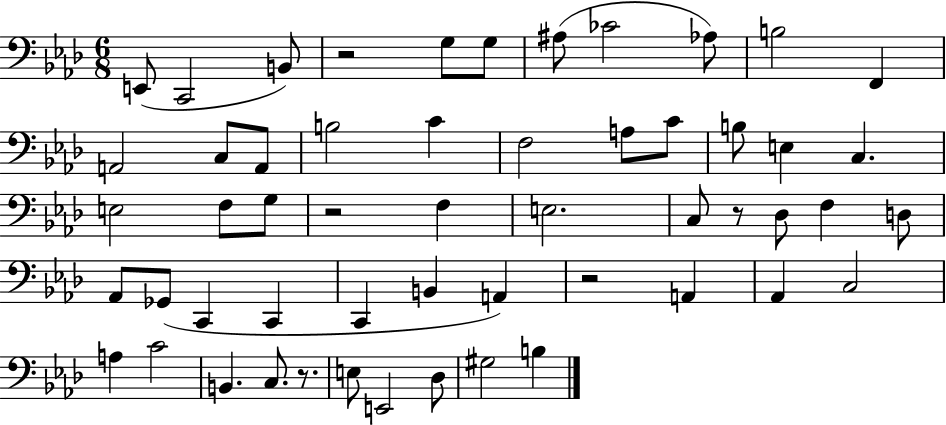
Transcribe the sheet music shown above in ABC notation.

X:1
T:
M:6/8
L:1/8
K:Ab clef=bass
(=E,, C,,4 =B,,) | z4 G, G, | (^A, _C4 _A,) | =B,4 F,,2 |
=A,,4 C, =A,, | =B,4 C2 | F,4 =A, C | =B, =E,2 C,3 |
=E,4 F, G, | z4 F,2 | =E,6 | C, z D, F,2 =D, |
A,, (_G,, C,,2 C,,2 | C,,2 =B,,2 =A,,2) | z4 =A,,2 | A,,2 C,4 |
=A,2 C4 | =B,,3 C,3/2 z3/2 | =E, =E,,4 D, | ^G,4 =B,2 |]